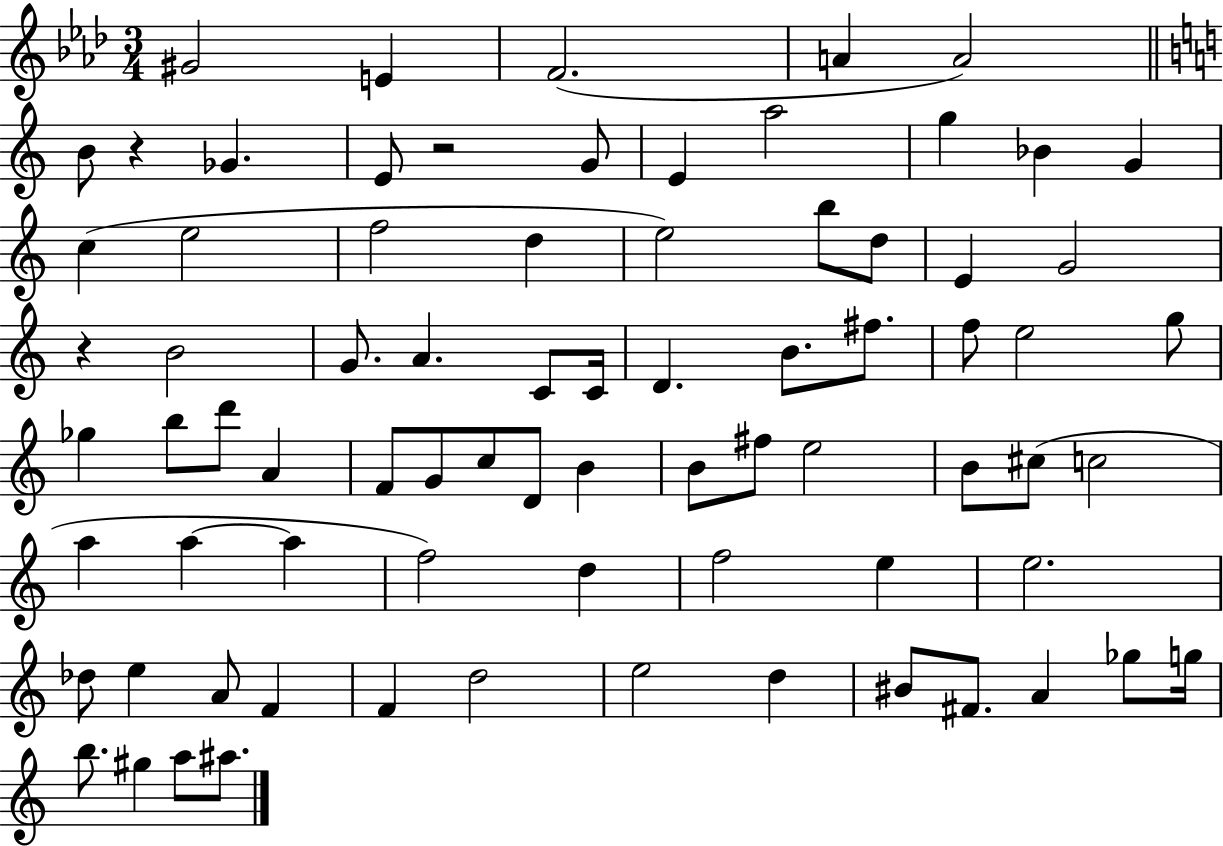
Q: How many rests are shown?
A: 3